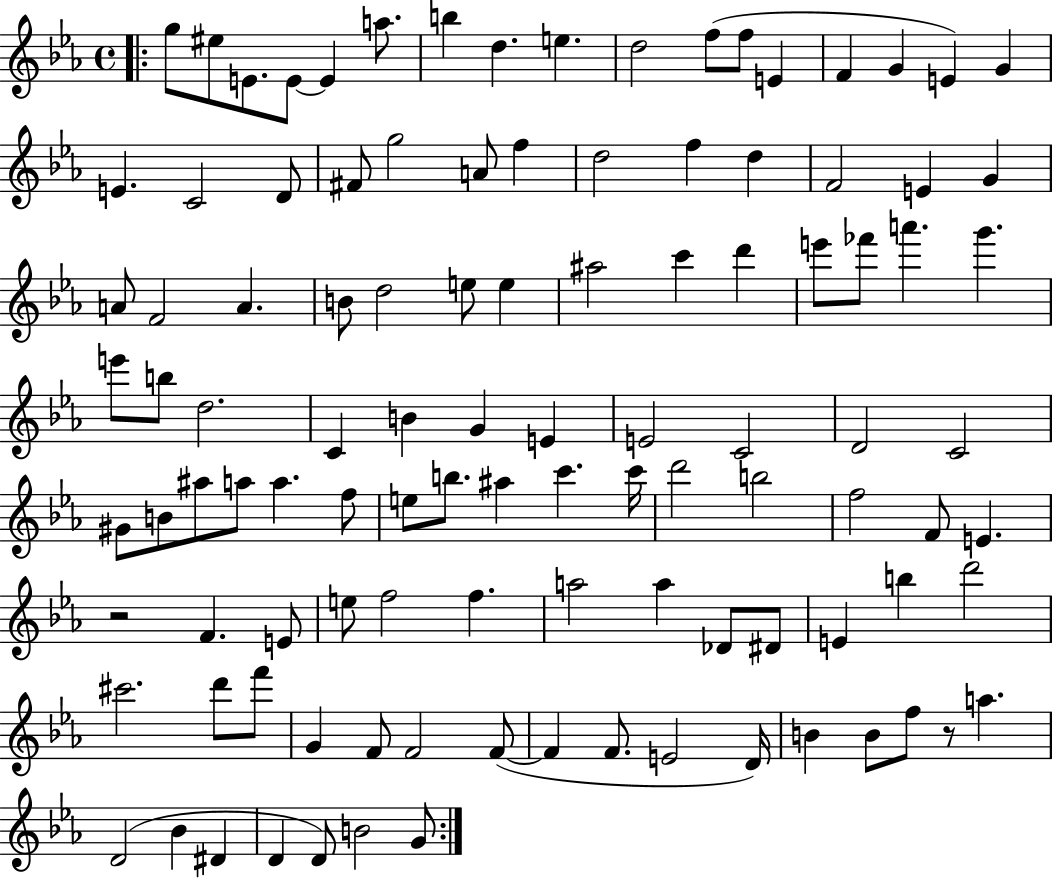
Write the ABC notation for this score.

X:1
T:
M:C
L:1/8
K:Eb
|: g ^e =E3/2 =E- =E2 =a3/2 | =b2 d3 =e3 | d4 (f f =E2 | F2 G2 =E2) G2 |
=E3 C4 D | ^F g4 =A =f2 | d4 f2 d2 | F4 =E2 G2 |
=A F4 =A3 | =B d4 =e =e2 | ^a4 c'2 d'2 | =e' _f' =a'3 g'3 |
=e' =b d6 | C2 =B2 G2 =E2 | =E4 C4 | D4 C4 |
^G =B ^a =a =a3 f | =e =b3/2 ^a2 c'3 c'/2 | d'4 =b4 | f4 F =E3 |
z4 F3 =E | =e f4 f3 | =a4 =a2 _D ^D | =E2 =b2 d'4 |
^c'6 d' f' | G2 F F4 (F- | F2 F3/2 =E4 D/2) | =B2 =B f z =a3 |
(D4 B2 ^D2 | D2 D) =B4 G :|